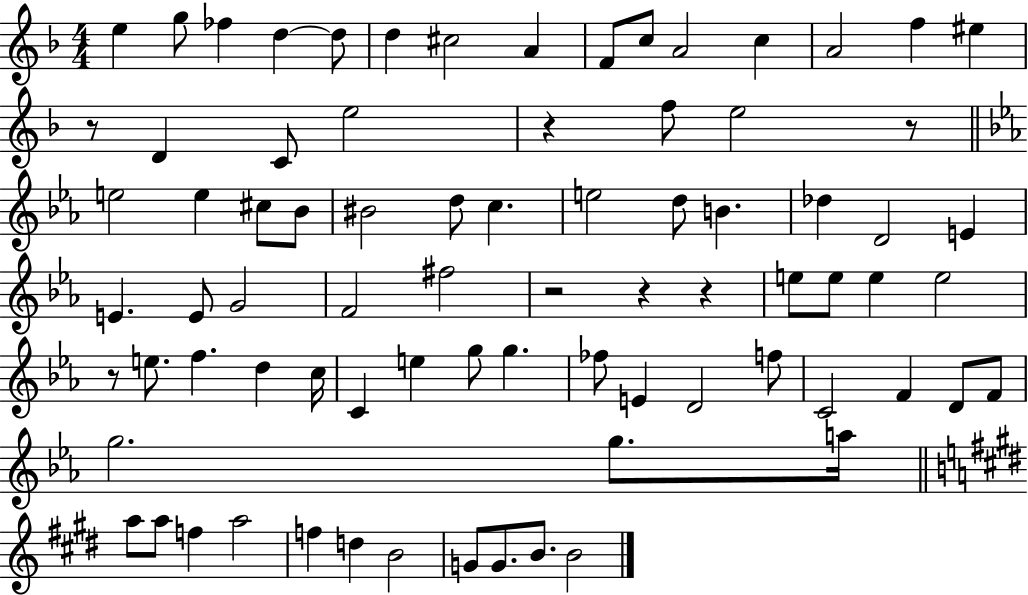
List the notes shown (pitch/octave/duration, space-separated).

E5/q G5/e Fb5/q D5/q D5/e D5/q C#5/h A4/q F4/e C5/e A4/h C5/q A4/h F5/q E#5/q R/e D4/q C4/e E5/h R/q F5/e E5/h R/e E5/h E5/q C#5/e Bb4/e B#4/h D5/e C5/q. E5/h D5/e B4/q. Db5/q D4/h E4/q E4/q. E4/e G4/h F4/h F#5/h R/h R/q R/q E5/e E5/e E5/q E5/h R/e E5/e. F5/q. D5/q C5/s C4/q E5/q G5/e G5/q. Fb5/e E4/q D4/h F5/e C4/h F4/q D4/e F4/e G5/h. G5/e. A5/s A5/e A5/e F5/q A5/h F5/q D5/q B4/h G4/e G4/e. B4/e. B4/h